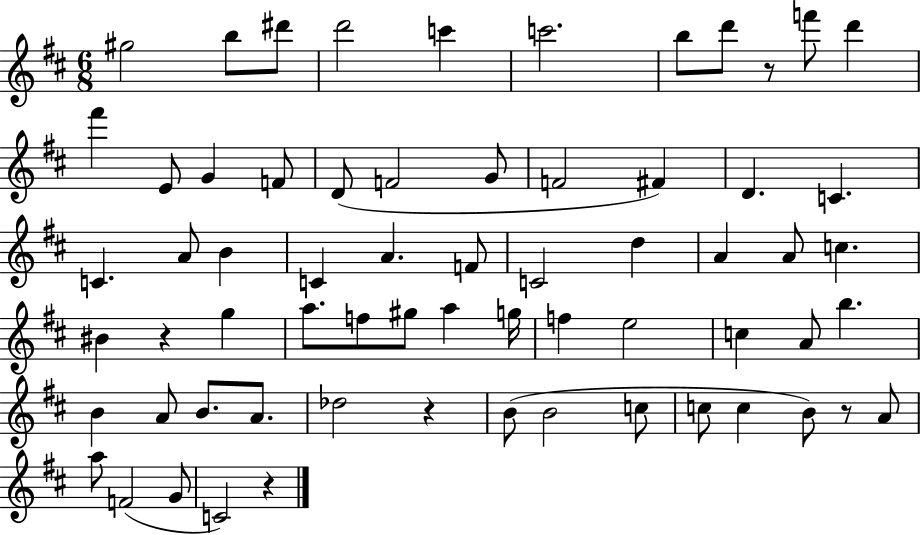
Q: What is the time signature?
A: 6/8